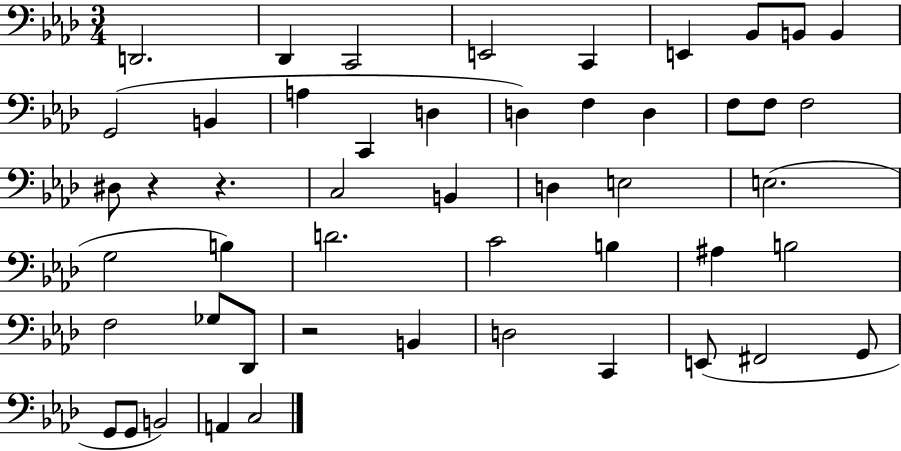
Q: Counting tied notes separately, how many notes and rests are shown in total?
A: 50